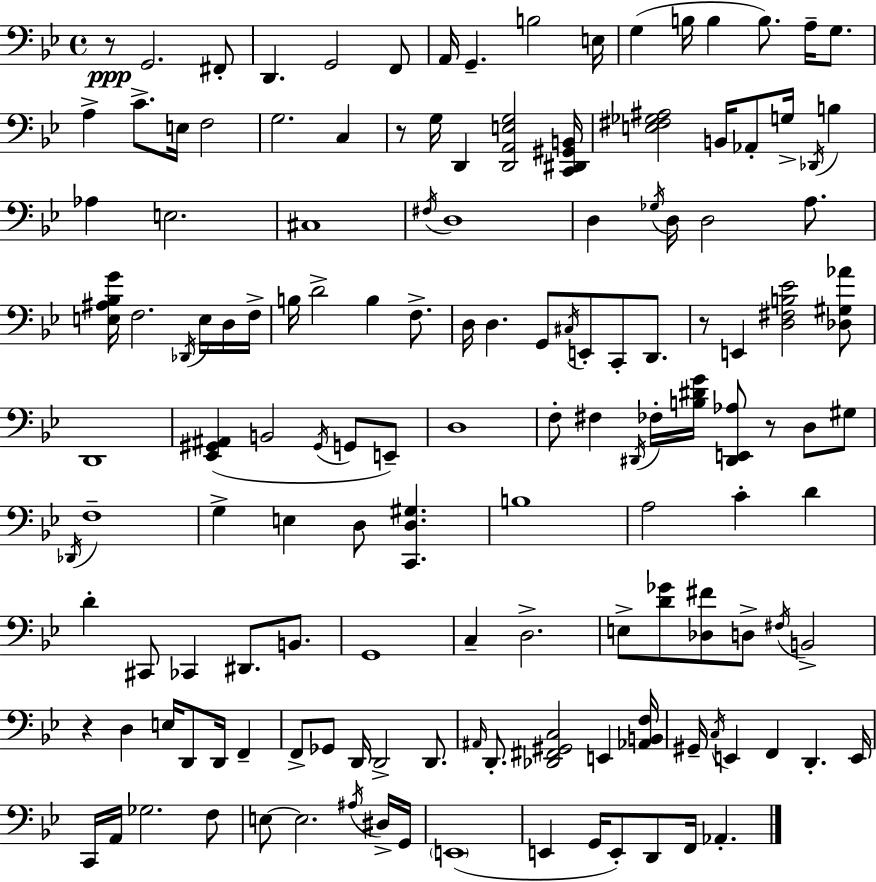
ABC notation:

X:1
T:
M:C
L:1/8
K:Gm clef=bass
!ppp!z G,,6 .^F,, | D,,3 G,,4 F,, | A,,/2 !tenuto!G,,3 =B,4 =E,/2 | (G,2 =B,/2 =B,2 =B,3/2) !tenuto!A,/2 G,3/2 |
!accent!A,2 !accent!C3/2 =E,/2 F,4 | G,6 C,2 | z G,/2 D,,2 [D,,A,,=E,G,]4 [C,,^D,,^G,,=B,,]/2 | [=E,^F,_G,^A,]4 =B,,/2 ._A,, !accent!=G,/2 {/_D,,/2} =B,2 |
_A,2 =E,6 | ^C,8 | {/^F,/2} D,8 | D,2 {/_G,/2} D,/2 D,4 A,3/2 |
[=E,^A,B,G]/2 F,6 {/_D,,/2} =E,/2 =D,/2 !accent!F,/2 | =B,/2 !accent!D4 =B,2 !accent!F,3/2 | D,/2 D,3 G,, {/^C,/2} .=E,, .=C,, D,,3/2 | z =E,,2 [D,^F,=B,_E]4 [_D,^G,_A] |
D,,8 | ([E,,^G,,^A,,]2 =B,,4 {/^G,,/2} =G,, !tenuto!=E,,) | D,8 | .F, ^F,2 {/^D,,/2} ._F,/2 [=B,^DG]/2 [^D,,=E,,_A,] z =D, ^G, |
{/_D,,/2} !tenuto!F,8 | !accent!G,2 =E,2 D, [C,,D,^G,]3 | =B,8 | A,4 .C2 D2 |
.D2 ^C,, _C,,2 ^D,,3/2 =B,,3/2 | G,,8 | !tenuto!C,2 !accent!D,6 | !accent!=E, [D_G] [_D,^F] !accent!=D, {/^F,/2} !accent!=B,,4 |
z2 D,2 =E,/2 D,, D,,/2 !tenuto!F,,2 | !accent!F,, _G,, D,,/2 !accent!D,,4 D,,3/2 | {^A,,/2} .D,,3/2 [_D,,^F,,^G,,C,]4 =E,,2 [_A,,=B,,=F,]/2 | !tenuto!^G,,/2 {/C,/2} =E,,2 F,,2 .D,,3 =E,,/2 |
C,,/2 A,,/2 _G,6 F, | =E,- =E,6 {/^A,/2} !accent!^D,/2 G,,/2 | (=E,,8 | =E,,2 G,,/2 .=E,,) D,, F,,/2 ._A,,3 |]